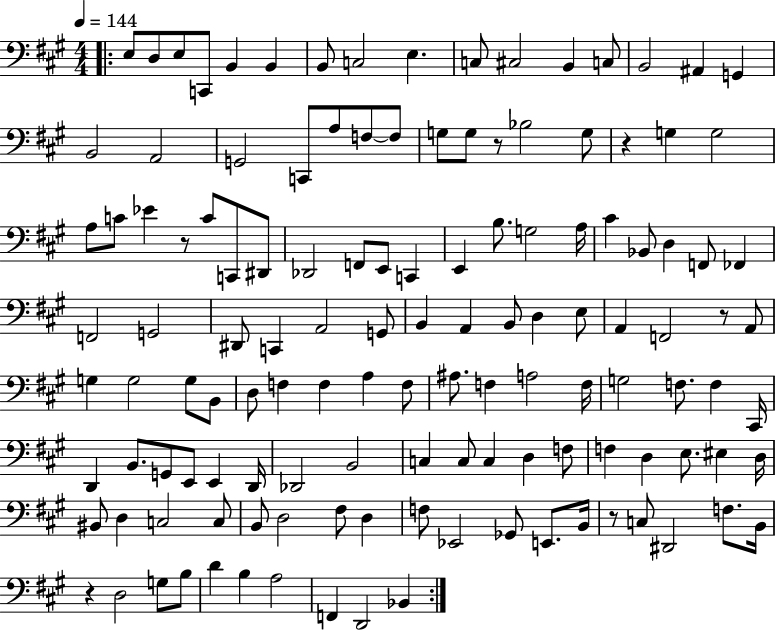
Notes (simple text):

E3/e D3/e E3/e C2/e B2/q B2/q B2/e C3/h E3/q. C3/e C#3/h B2/q C3/e B2/h A#2/q G2/q B2/h A2/h G2/h C2/e A3/e F3/e F3/e G3/e G3/e R/e Bb3/h G3/e R/q G3/q G3/h A3/e C4/e Eb4/q R/e C4/e C2/e D#2/e Db2/h F2/e E2/e C2/q E2/q B3/e. G3/h A3/s C#4/q Bb2/e D3/q F2/e Fb2/q F2/h G2/h D#2/e C2/q A2/h G2/e B2/q A2/q B2/e D3/q E3/e A2/q F2/h R/e A2/e G3/q G3/h G3/e B2/e D3/e F3/q F3/q A3/q F3/e A#3/e. F3/q A3/h F3/s G3/h F3/e. F3/q C#2/s D2/q B2/e. G2/e E2/e E2/q D2/s Db2/h B2/h C3/q C3/e C3/q D3/q F3/e F3/q D3/q E3/e. E#3/q D3/s B#2/e D3/q C3/h C3/e B2/e D3/h F#3/e D3/q F3/e Eb2/h Gb2/e E2/e. B2/s R/e C3/e D#2/h F3/e. B2/s R/q D3/h G3/e B3/e D4/q B3/q A3/h F2/q D2/h Bb2/q